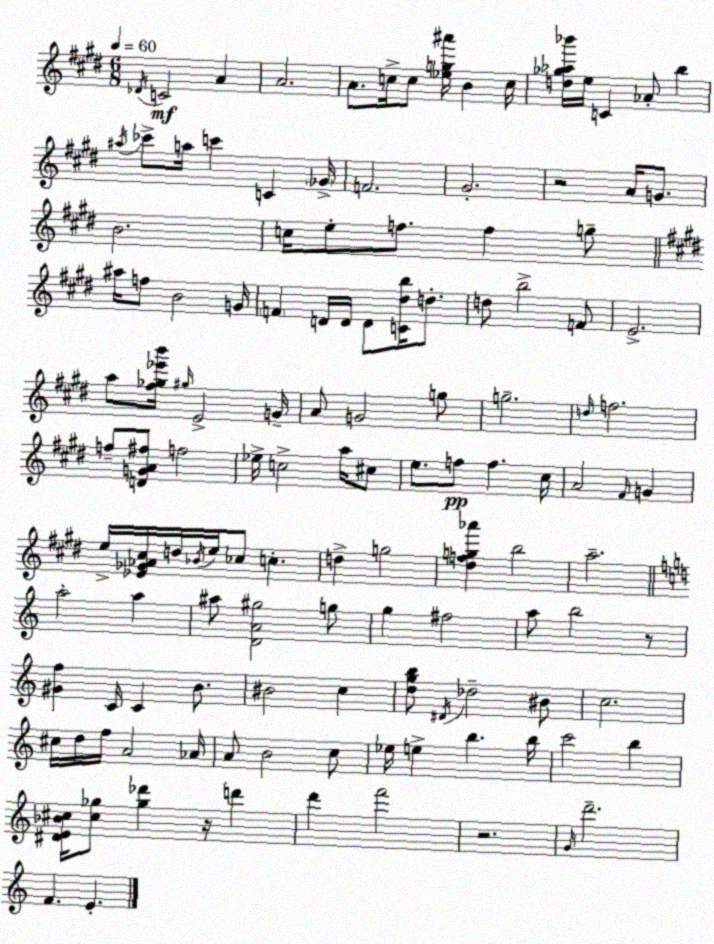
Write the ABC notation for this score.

X:1
T:
M:6/8
L:1/8
Q:1/4=60
K:E
{/_D/2} !mf!=C4 A2 | A6 | A3/2 !accent!=c/2 =c [_e=g^a']/2 B2 =c/2 | [=d_g_a_b']/2 e/2 =C2 ._A =b2 |
{/^a/2} !accent!_c' =a/2 =c'2 =C2 !accent!_G/2 | =F6 | .G6 | z4 A/2 =G3/2 |
B6 | =c/2 .e =f3/2 =f2 !tenuto!=g ||
K:E
^a/2 =f B4 =G/2 | =F2 =D/2 =D/2 =D [=C^db]/2 .=d3/2 | =d !accent!b4 =F | !accent!E6 |
a [f_g_e'b']/2 {^g/2} !accent!=E4 !tenuto!=G/2 | A =G4 =g | !tenuto!=g6 | {=d/2} =f6 |
!tenuto!=f [=D=GA^f] =f4 | !accent!_e/2 !accent!=c4 a/2 ^c | e3/2 !pp!=f =f3 c/2 | A4 {F/2} =G2 |
!accent!e/2 [_E_G_Ac]/2 =d/2 {/_B/2} =e/2 _c .=c3 | !accent!=d2 =g4 | [d=f=g_a']2 b4 | !tenuto!a6 ||
K:C
.a4 a2 | ^a [D=A^g]4 =g | g2 ^f4 | a b4 z |
[^Gf]2 C/2 C2 B3/2 | ^B4 c2 | [dgb] {/^D/2} !tenuto!_d4 ^B | c6 |
^c/2 d/2 f/2 A4 _A/2 | A B4 c | _e/2 !accent!=e2 b3 b/2 | c'4 b2 |
[^DE_B^c]/2 [^c_g] [_g_d']2 z/2 =d'2 | d'2 f'4 | z6 | {G/2} !tenuto!d'6 |
F3 .E3 |]